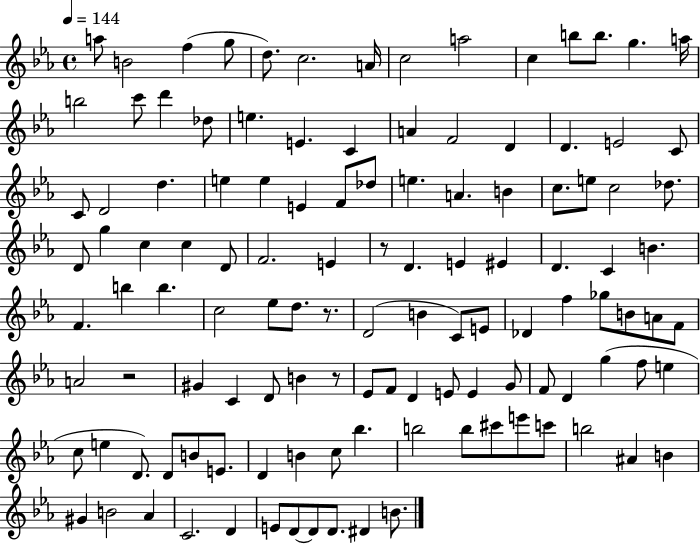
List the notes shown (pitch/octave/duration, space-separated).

A5/e B4/h F5/q G5/e D5/e. C5/h. A4/s C5/h A5/h C5/q B5/e B5/e. G5/q. A5/s B5/h C6/e D6/q Db5/e E5/q. E4/q. C4/q A4/q F4/h D4/q D4/q. E4/h C4/e C4/e D4/h D5/q. E5/q E5/q E4/q F4/e Db5/e E5/q. A4/q. B4/q C5/e. E5/e C5/h Db5/e. D4/e G5/q C5/q C5/q D4/e F4/h. E4/q R/e D4/q. E4/q E#4/q D4/q. C4/q B4/q. F4/q. B5/q B5/q. C5/h Eb5/e D5/e. R/e. D4/h B4/q C4/e E4/e Db4/q F5/q Gb5/e B4/e A4/e F4/e A4/h R/h G#4/q C4/q D4/e B4/q R/e Eb4/e F4/e D4/q E4/e E4/q G4/e F4/e D4/q G5/q F5/e E5/q C5/e E5/q D4/e. D4/e B4/e E4/e. D4/q B4/q C5/e Bb5/q. B5/h B5/e C#6/e E6/e C6/e B5/h A#4/q B4/q G#4/q B4/h Ab4/q C4/h. D4/q E4/e D4/e D4/e D4/e. D#4/q B4/e.